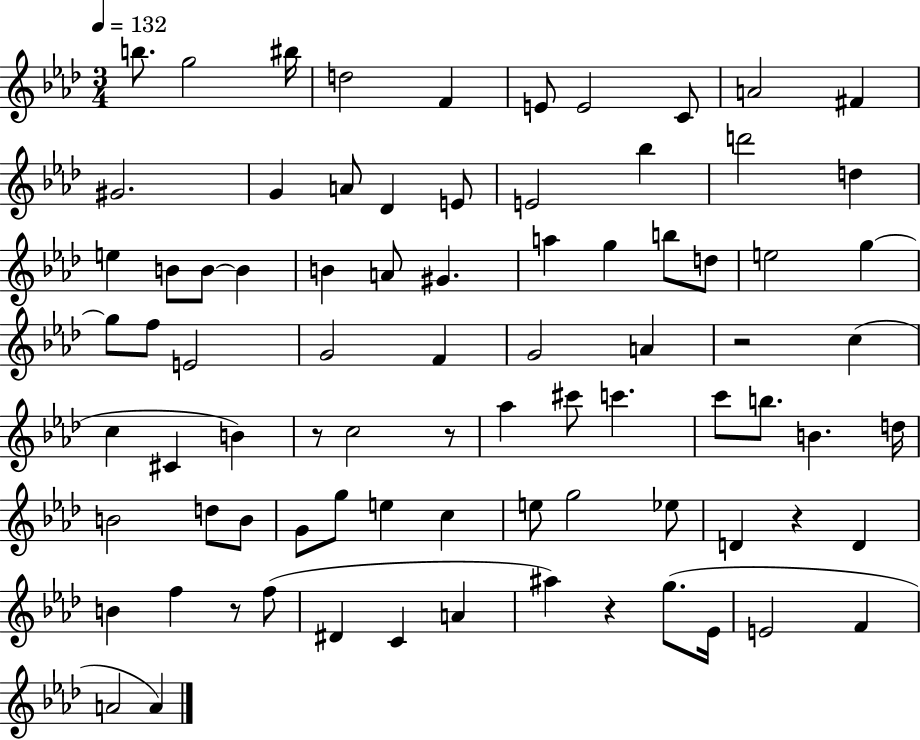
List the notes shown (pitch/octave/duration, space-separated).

B5/e. G5/h B#5/s D5/h F4/q E4/e E4/h C4/e A4/h F#4/q G#4/h. G4/q A4/e Db4/q E4/e E4/h Bb5/q D6/h D5/q E5/q B4/e B4/e B4/q B4/q A4/e G#4/q. A5/q G5/q B5/e D5/e E5/h G5/q G5/e F5/e E4/h G4/h F4/q G4/h A4/q R/h C5/q C5/q C#4/q B4/q R/e C5/h R/e Ab5/q C#6/e C6/q. C6/e B5/e. B4/q. D5/s B4/h D5/e B4/e G4/e G5/e E5/q C5/q E5/e G5/h Eb5/e D4/q R/q D4/q B4/q F5/q R/e F5/e D#4/q C4/q A4/q A#5/q R/q G5/e. Eb4/s E4/h F4/q A4/h A4/q